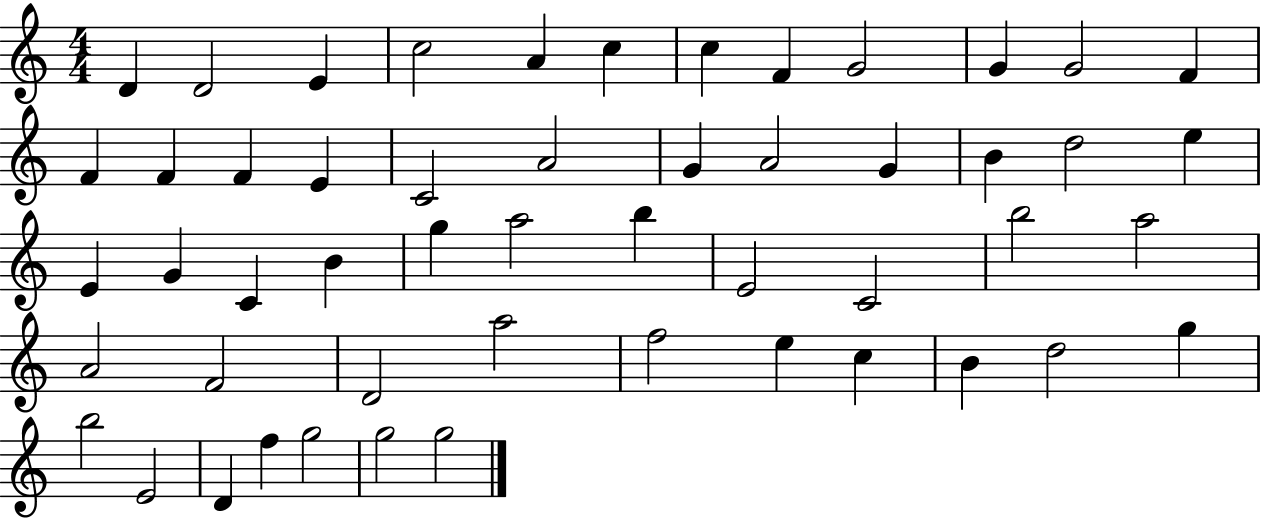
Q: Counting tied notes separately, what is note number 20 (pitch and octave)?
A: A4